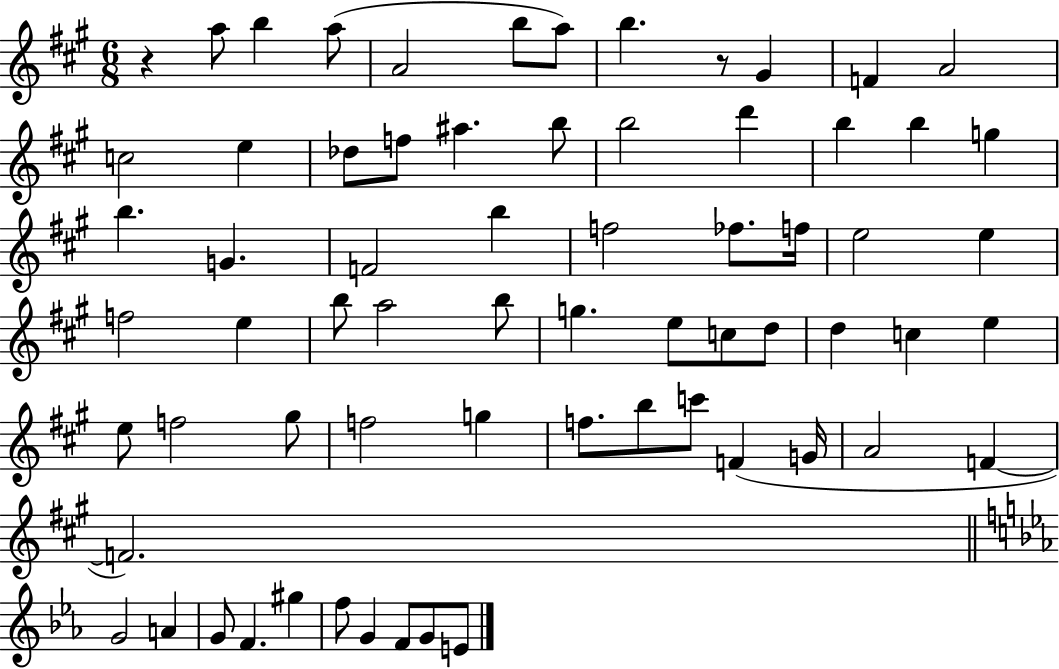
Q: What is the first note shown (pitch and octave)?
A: A5